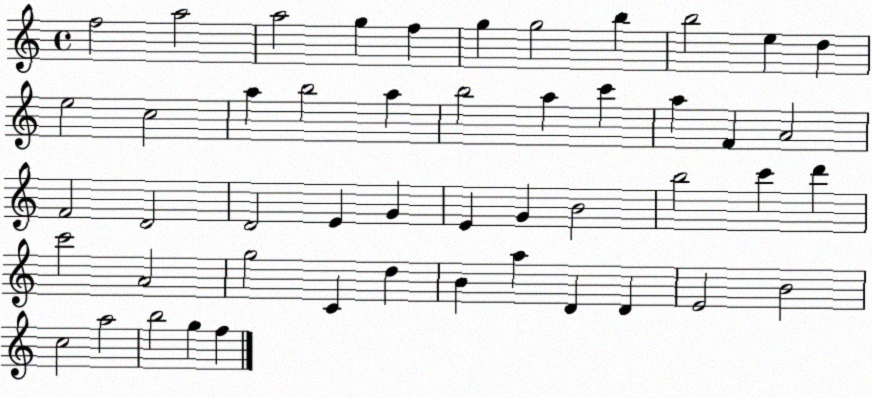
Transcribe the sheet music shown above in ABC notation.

X:1
T:
M:C
L:1/8
K:C
f4 a4 | a4 g2 f2 | g2 g4 b2 | b4 e2 d2 |
e4 c4 | a2 b4 a2 | b4 a2 c'2 | a2 F2 A4 |
F4 D4 | D4 E2 G2 | E2 G2 B4 | b4 c'2 d'2 |
c'4 A4 | g4 C2 d2 | B2 a2 D2 D2 | E4 B4 |
c4 a4 | b4 g2 f2 |]